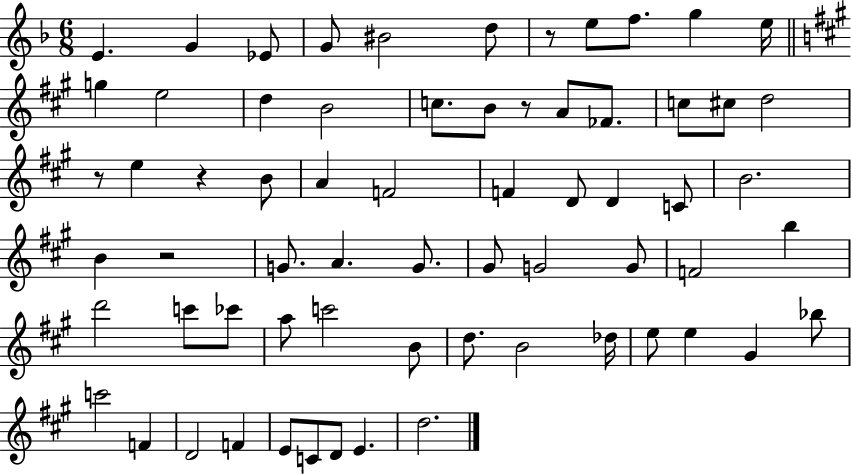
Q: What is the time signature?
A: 6/8